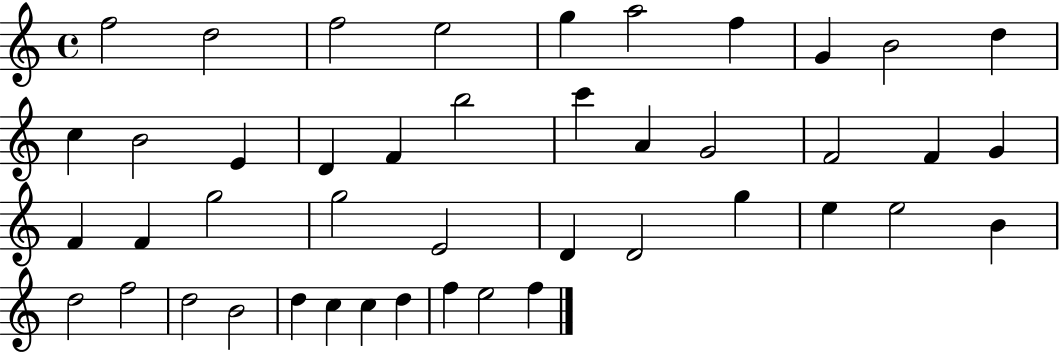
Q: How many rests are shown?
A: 0